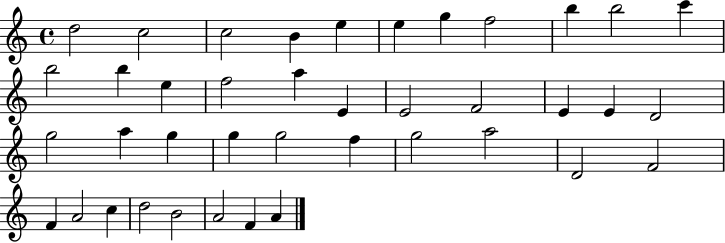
{
  \clef treble
  \time 4/4
  \defaultTimeSignature
  \key c \major
  d''2 c''2 | c''2 b'4 e''4 | e''4 g''4 f''2 | b''4 b''2 c'''4 | \break b''2 b''4 e''4 | f''2 a''4 e'4 | e'2 f'2 | e'4 e'4 d'2 | \break g''2 a''4 g''4 | g''4 g''2 f''4 | g''2 a''2 | d'2 f'2 | \break f'4 a'2 c''4 | d''2 b'2 | a'2 f'4 a'4 | \bar "|."
}